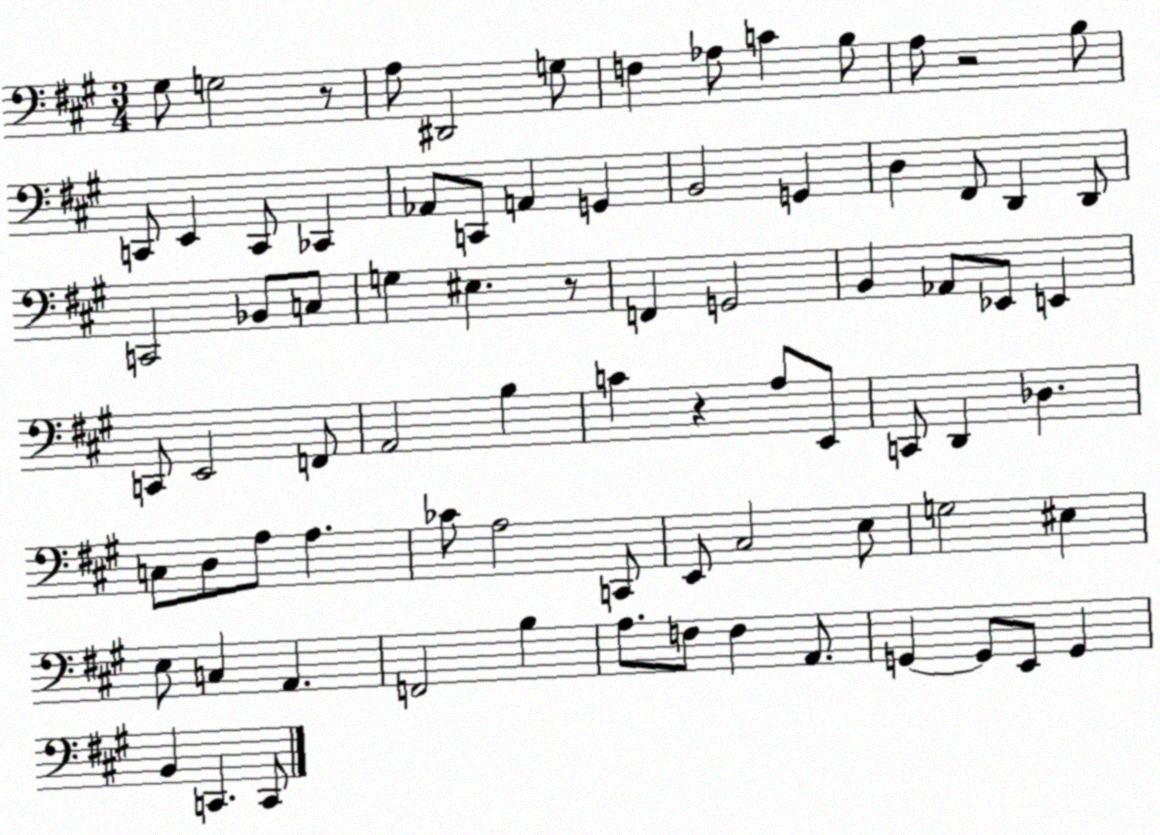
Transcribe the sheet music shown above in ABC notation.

X:1
T:
M:3/4
L:1/8
K:A clef=bass
G, =G,4 z | A, ^D,,4 =G, | =F,2 _A, =C2 B, | A, z4 B, |
=C,, E,,2 =C,, _C,,2 | _A,, =C,, =A,,2 =G,,2 | B,,4 =G,,2 | D,2 F,, D,,2 D,, |
=C,,4 _B,, =C, | =G,2 ^E,3 z | =F,,2 =G,,4 | B,,2 _A,, _E,, =E,,2 |
=C,, E,,4 =F,, | A,,4 B,2 | =C2 z2 A, E,, | =C,, D,,2 _D,3 |
=C, D, A, A,3 | _C A,4 =C,, | E,, C,4 E, | =G,4 ^E,2 |
E, =C,2 A,,3 | =F,,4 B,2 | A,3/2 =F, =F,2 A,,3/2 | =G,,2- =G,, E,, =G,,2 |
B,,2 =C,,3 =C,, |]